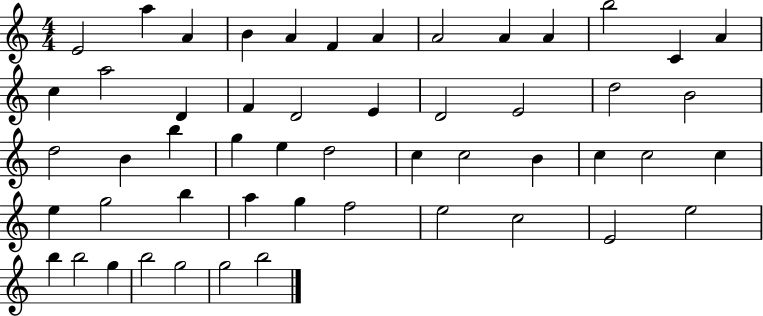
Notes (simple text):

E4/h A5/q A4/q B4/q A4/q F4/q A4/q A4/h A4/q A4/q B5/h C4/q A4/q C5/q A5/h D4/q F4/q D4/h E4/q D4/h E4/h D5/h B4/h D5/h B4/q B5/q G5/q E5/q D5/h C5/q C5/h B4/q C5/q C5/h C5/q E5/q G5/h B5/q A5/q G5/q F5/h E5/h C5/h E4/h E5/h B5/q B5/h G5/q B5/h G5/h G5/h B5/h